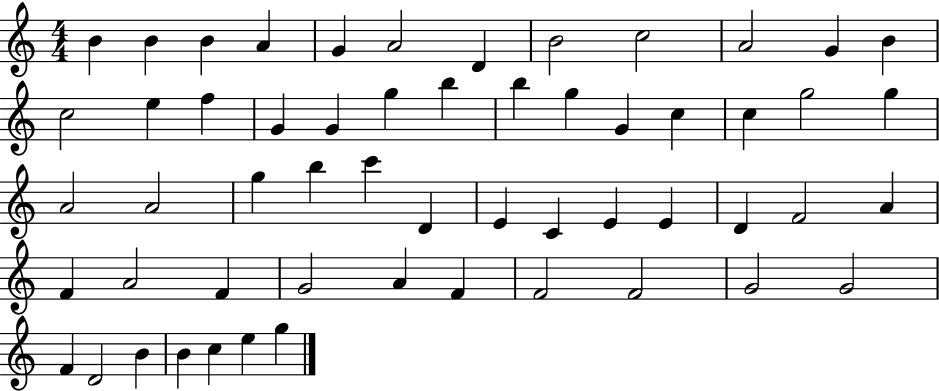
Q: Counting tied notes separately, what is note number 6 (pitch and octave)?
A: A4